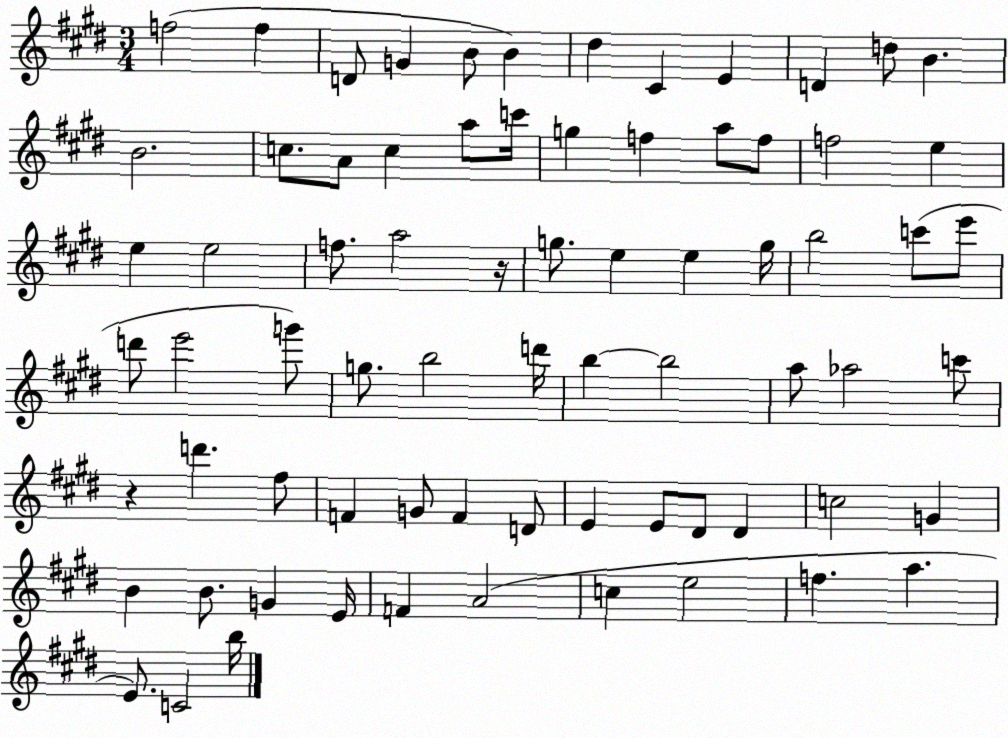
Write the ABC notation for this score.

X:1
T:
M:3/4
L:1/8
K:E
(=f4 =f2 | =D =G2 B B2) | d2 C2 E2 | =D2 =d B3 |
B6 | =c3/2 A =c2 a =c'/2 | =g2 =f2 a =f | =f4 e2 |
e2 e4 | =f3/2 a4 z/2 | =g3/2 e2 e2 =g/2 | b4 (=c' e' |
=d' e'4 =g') | =g3/2 b4 =d'/2 | b2- b4 | a _a4 =c' |
z2 =d'3 f | =F2 =G =F2 =D | E2 E D D2 | =c4 =G2 |
B2 B3/2 =G2 E/2 | =F2 (A4 | =c2 e4 | =f3 a3 |
E3/2) =C4 b/2 |]